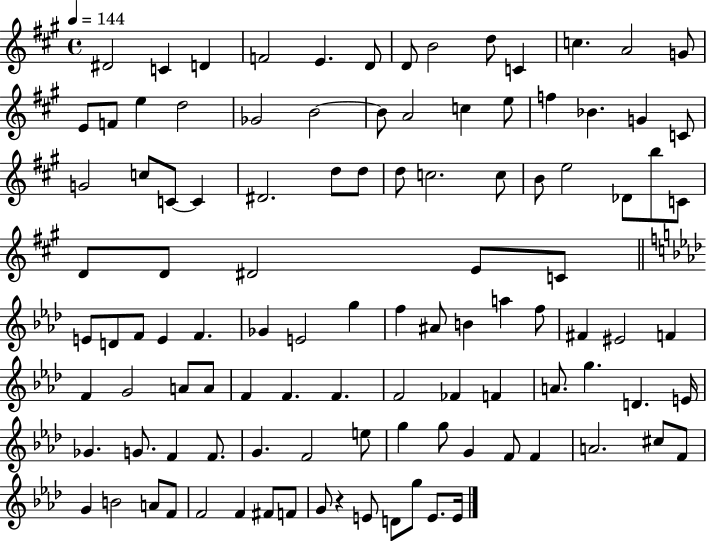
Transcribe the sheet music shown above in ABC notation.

X:1
T:
M:C
L:1/8
Q:1/4=144
K:A
^D4 =C2 =D2 | =F4 E3 D | D B4 d =C2 | =c3 A4 =G |
E =F e2 d4 | _G4 B4- | B A4 =c2 e | =f2 _B3 =G2 =C |
=G4 =c =C- =C2 | ^D6 =d =d | d =c6 =c | B e4 _D b =C |
D D ^D4 E =C ||
K:Fm
=E =D F =E2 F3 | _G2 =E4 =g2 | f2 ^A =B2 =a2 f | ^F2 ^E4 =F2 |
F2 G4 =A =A | F2 F3 F3 | F4 _F2 =F2 | =A3/2 g3 =D3 =E/2 |
_G3 =G3/2 F2 F3/2 | G3 F4 =e | g2 g G2 F F2 | =A6 ^c F |
G2 =B4 =A F | F4 F2 ^F =F | G z2 =E =D g =E3/2 =E/2 |]